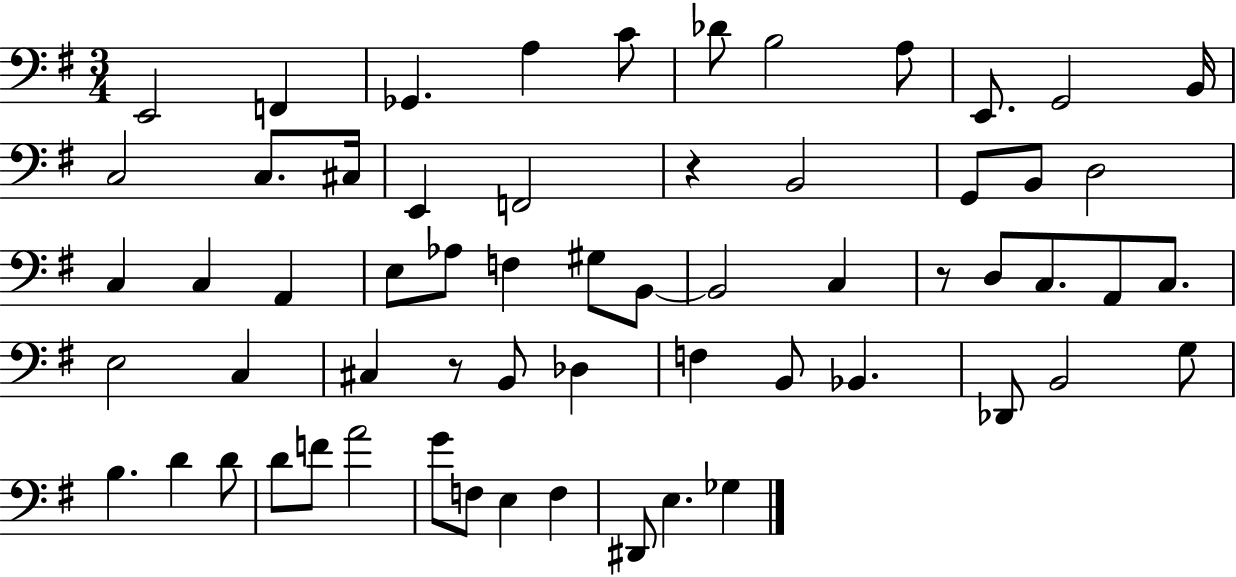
E2/h F2/q Gb2/q. A3/q C4/e Db4/e B3/h A3/e E2/e. G2/h B2/s C3/h C3/e. C#3/s E2/q F2/h R/q B2/h G2/e B2/e D3/h C3/q C3/q A2/q E3/e Ab3/e F3/q G#3/e B2/e B2/h C3/q R/e D3/e C3/e. A2/e C3/e. E3/h C3/q C#3/q R/e B2/e Db3/q F3/q B2/e Bb2/q. Db2/e B2/h G3/e B3/q. D4/q D4/e D4/e F4/e A4/h G4/e F3/e E3/q F3/q D#2/e E3/q. Gb3/q